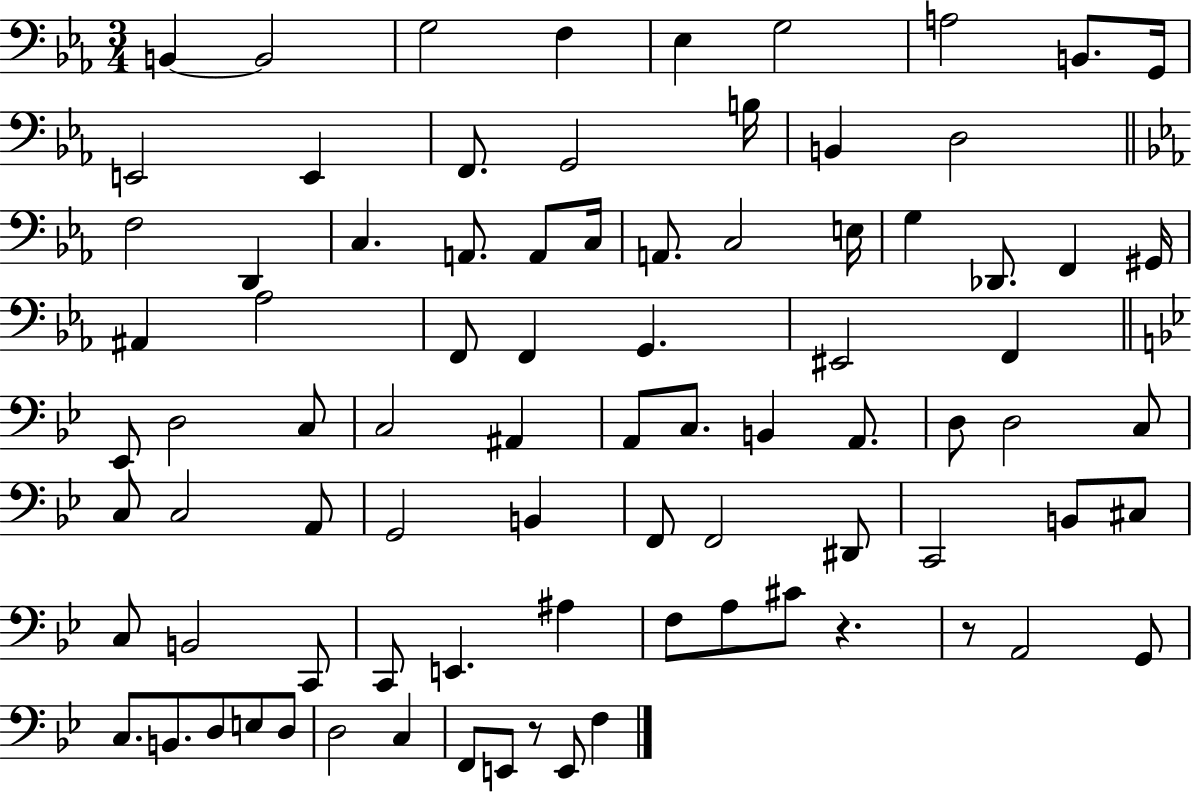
{
  \clef bass
  \numericTimeSignature
  \time 3/4
  \key ees \major
  b,4~ b,2 | g2 f4 | ees4 g2 | a2 b,8. g,16 | \break e,2 e,4 | f,8. g,2 b16 | b,4 d2 | \bar "||" \break \key c \minor f2 d,4 | c4. a,8. a,8 c16 | a,8. c2 e16 | g4 des,8. f,4 gis,16 | \break ais,4 aes2 | f,8 f,4 g,4. | eis,2 f,4 | \bar "||" \break \key bes \major ees,8 d2 c8 | c2 ais,4 | a,8 c8. b,4 a,8. | d8 d2 c8 | \break c8 c2 a,8 | g,2 b,4 | f,8 f,2 dis,8 | c,2 b,8 cis8 | \break c8 b,2 c,8 | c,8 e,4. ais4 | f8 a8 cis'8 r4. | r8 a,2 g,8 | \break c8. b,8. d8 e8 d8 | d2 c4 | f,8 e,8 r8 e,8 f4 | \bar "|."
}